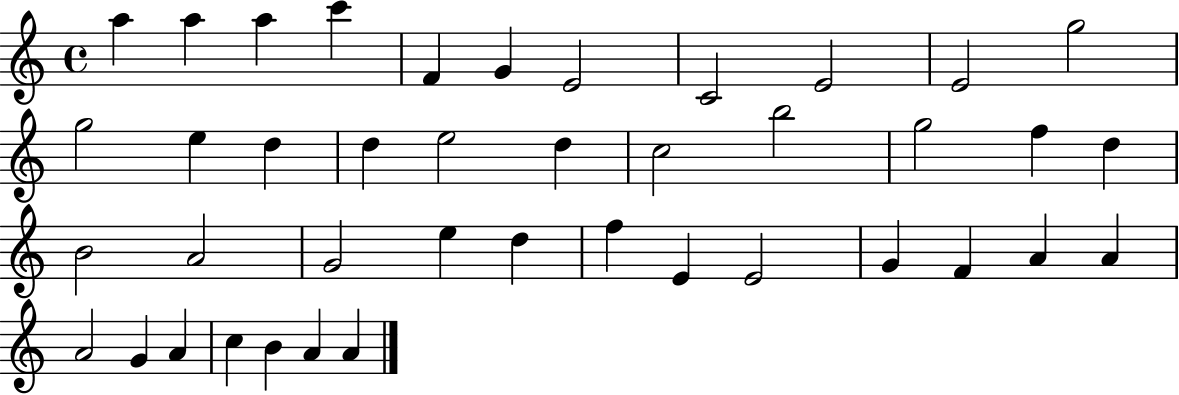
A5/q A5/q A5/q C6/q F4/q G4/q E4/h C4/h E4/h E4/h G5/h G5/h E5/q D5/q D5/q E5/h D5/q C5/h B5/h G5/h F5/q D5/q B4/h A4/h G4/h E5/q D5/q F5/q E4/q E4/h G4/q F4/q A4/q A4/q A4/h G4/q A4/q C5/q B4/q A4/q A4/q